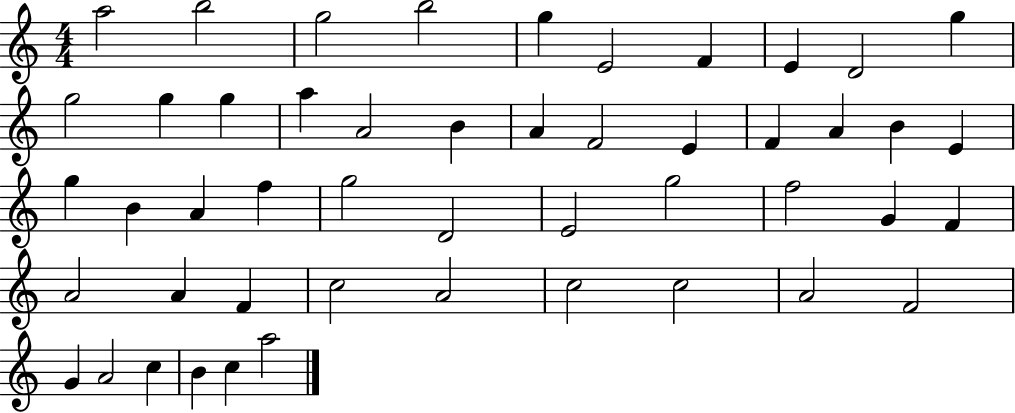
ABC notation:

X:1
T:
M:4/4
L:1/8
K:C
a4 b4 | g4 b4 | g2 E4 F2 | E2 D4 g2 |
g4 g2 g2 | a2 A4 B2 | A2 F4 E2 | F2 A2 B2 E2 |
g2 B2 A2 f2 | g4 D4 | E4 g4 | f4 G2 F2 |
A4 A2 F2 | c4 A4 | c4 c4 | A4 F4 |
G2 A4 c2 | B2 c2 a4 |]